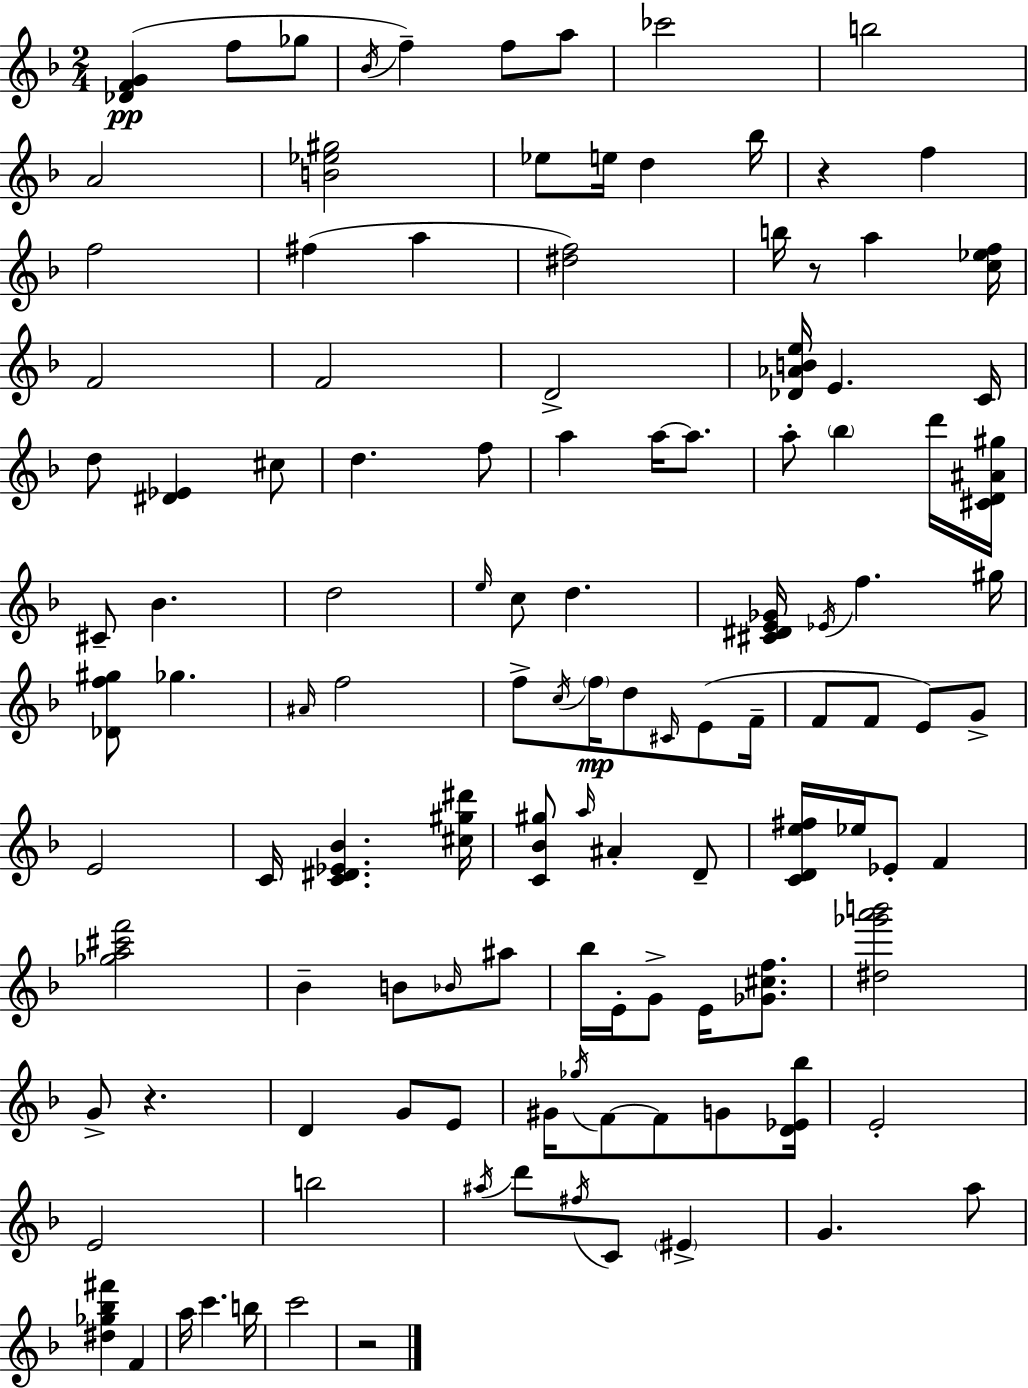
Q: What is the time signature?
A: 2/4